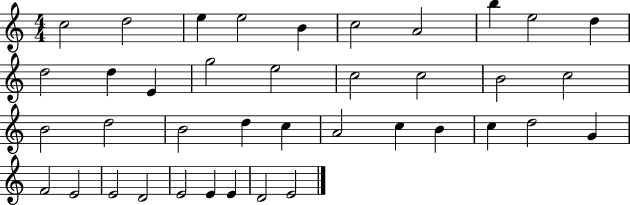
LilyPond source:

{
  \clef treble
  \numericTimeSignature
  \time 4/4
  \key c \major
  c''2 d''2 | e''4 e''2 b'4 | c''2 a'2 | b''4 e''2 d''4 | \break d''2 d''4 e'4 | g''2 e''2 | c''2 c''2 | b'2 c''2 | \break b'2 d''2 | b'2 d''4 c''4 | a'2 c''4 b'4 | c''4 d''2 g'4 | \break f'2 e'2 | e'2 d'2 | e'2 e'4 e'4 | d'2 e'2 | \break \bar "|."
}